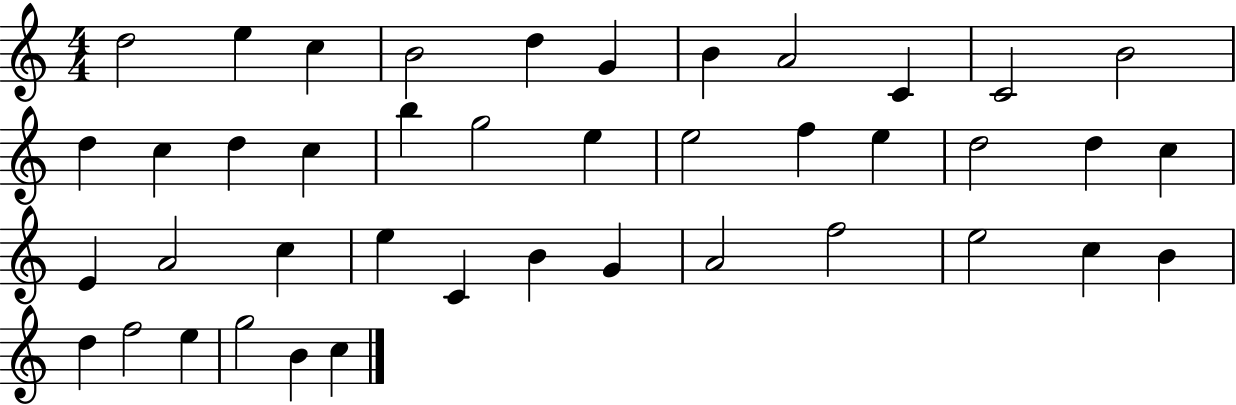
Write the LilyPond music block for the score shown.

{
  \clef treble
  \numericTimeSignature
  \time 4/4
  \key c \major
  d''2 e''4 c''4 | b'2 d''4 g'4 | b'4 a'2 c'4 | c'2 b'2 | \break d''4 c''4 d''4 c''4 | b''4 g''2 e''4 | e''2 f''4 e''4 | d''2 d''4 c''4 | \break e'4 a'2 c''4 | e''4 c'4 b'4 g'4 | a'2 f''2 | e''2 c''4 b'4 | \break d''4 f''2 e''4 | g''2 b'4 c''4 | \bar "|."
}